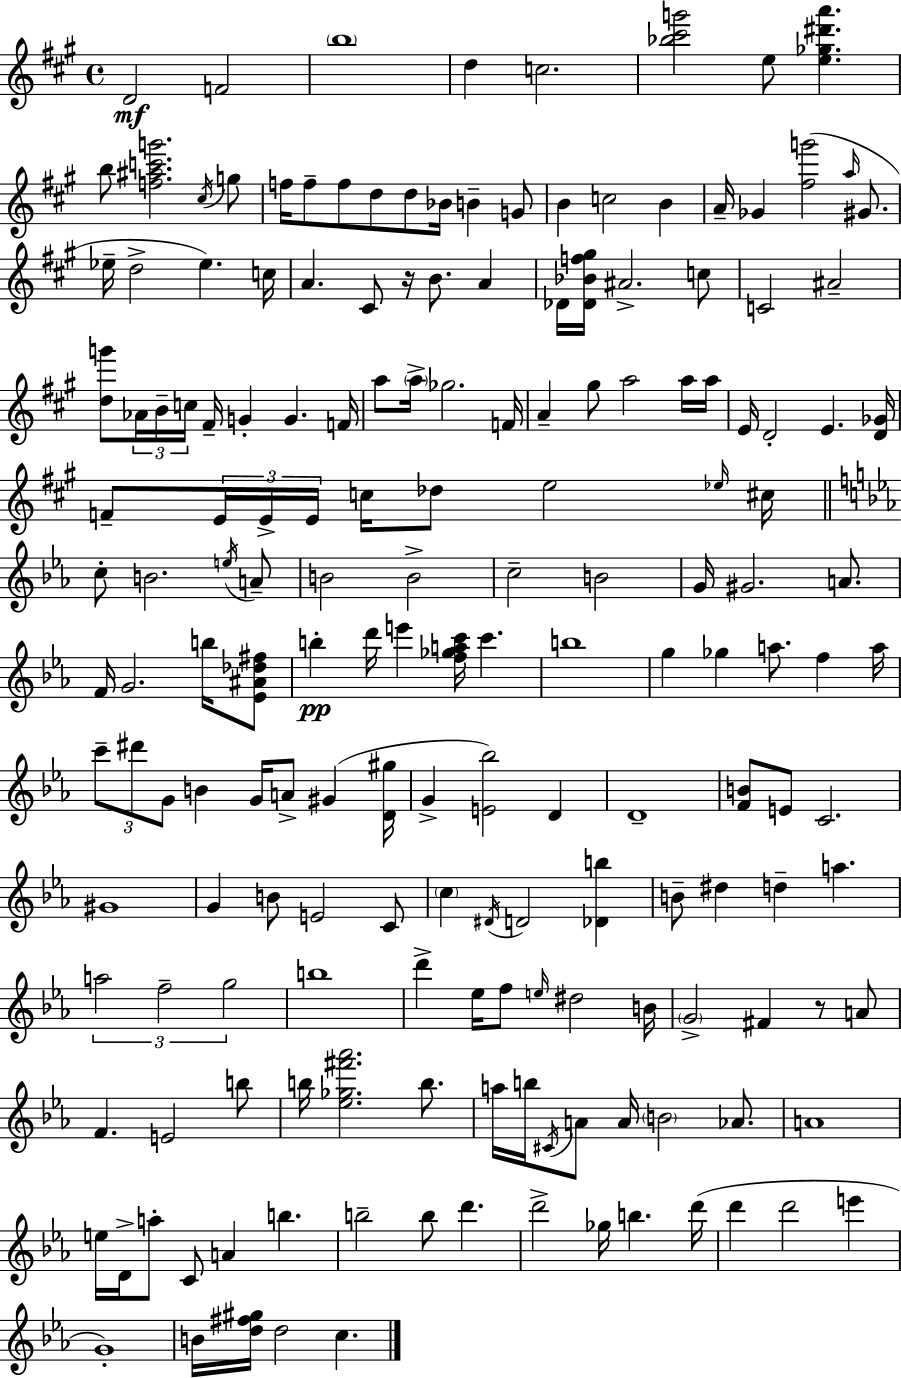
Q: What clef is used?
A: treble